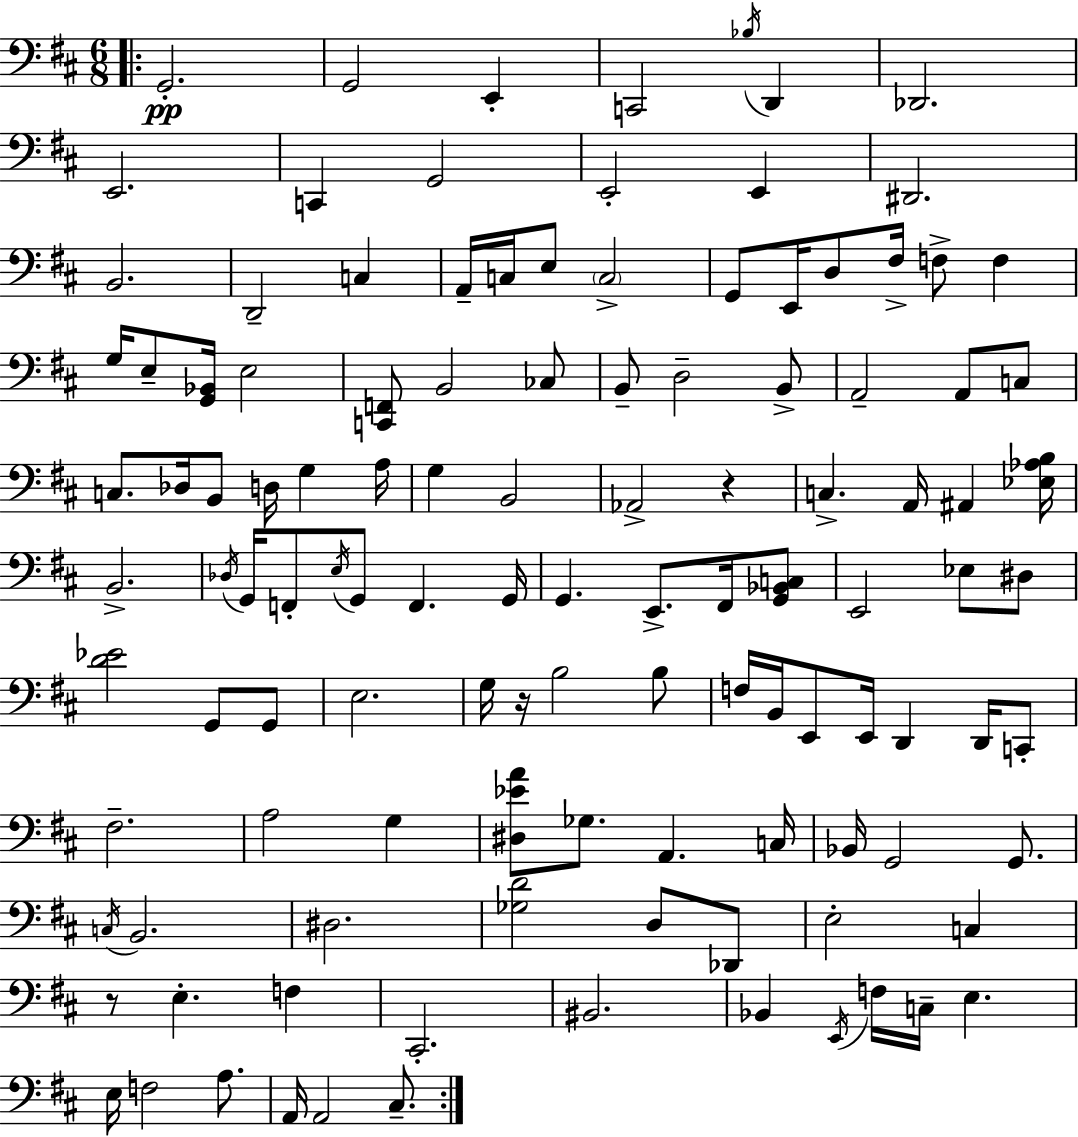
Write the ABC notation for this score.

X:1
T:
M:6/8
L:1/8
K:D clef=bass
|: !pp!.G,,6 | G,,4 .E,,2 | =C,,4 {/_B,/2} D,,2 | _D,,6 |
E,,6 | =C,,2 G,,4 | .E,,4 E,,2 | ^D,,6 |
B,,6 | !tenuto!D,,4 =C,2 | !tenuto!A,,/2 =C,/2 E, !accent!=C,4 | G,, E,,/2 D, !accent!F,/2 !accent!=F, =F,2 |
G,/2 !tenuto!E, [G,,_B,,]/2 E,4 | [=C,,=F,,] B,,4 _C, | !tenuto!B,, !tenuto!D,4 !accent!B,, | !tenuto!A,,4 A,, =C, |
=C,3/2 _D,/2 B,, =D,/2 G,2 A,/2 | G,2 B,,4 | !accent!_A,,4 z2 | !accent!=C,3 A,,/2 ^A,,2 [_E,_A,B,]/2 |
!accent!B,,6 | {/_D,/2} G,,/2 .=F,, {/E,/2} G,, =F,,3 G,,/2 | G,,3 !accent!E,,3/2 F,,/2 [G,,_B,,=C,] | E,,4 _E, ^D, |
[D_E]4 G,, G,, | E,6 | G,/2 z/2 B,4 B, | =F,/2 B,,/2 E,, E,,/2 D,,2 D,,/2 .=C,, |
!tenuto!F,6 | A,4 G,2 | [^D,_EA] _G,3/2 A,,3 =C,/2 | _B,,/2 G,,4 G,,3/2 |
{/=C,/2} B,,6 | ^D,6 | [_G,D]4 D, _D,, | .E,4 =C,2 |
z .E,3 =F,2 | .C,,6 | ^B,,6 | _B,,2 {/E,,/2} =F,/2 !tenuto!=C,/2 E,3 |
E,/2 =F,4 A,3/2 | A,,/2 A,,4 !tenuto!C,3/2 :|